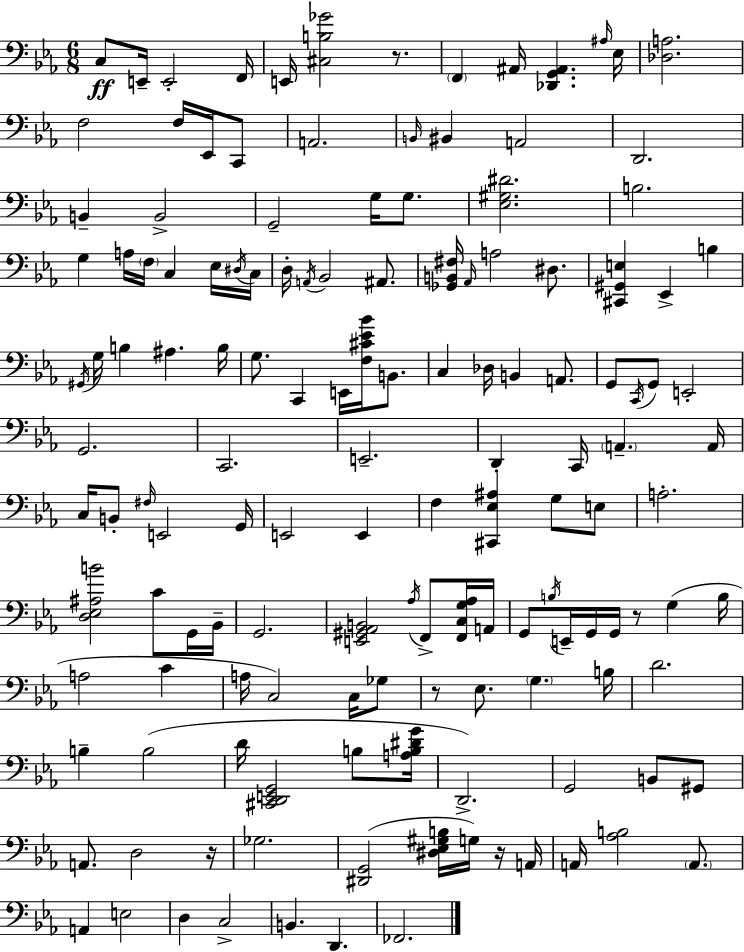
{
  \clef bass
  \numericTimeSignature
  \time 6/8
  \key c \minor
  c8\ff e,16-- e,2-. f,16 | e,16 <cis b ges'>2 r8. | \parenthesize f,4 ais,16 <des, g, ais,>4. \grace { ais16 } ees16 | <des a>2. | \break f2 f16 ees,16 c,8 | a,2. | \grace { b,16 } bis,4 a,2 | d,2. | \break b,4-- b,2-> | g,2-- g16 g8. | <ees gis dis'>2. | b2. | \break g4 a16 \parenthesize f16 c4 ees16 \acciaccatura { dis16 } c16 | d16-. \acciaccatura { a,16 } bes,2 ais,8. | <ges, b, fis>16 \grace { aes,16 } a2 dis8. | <cis, gis, e>4 ees,4-> b4 | \break \acciaccatura { gis,16 } g16 b4 ais4. b16 | g8. c,4 e,16 <f cis' ees' bes'>16 b,8. | c4 des16 b,4 a,8. | g,8 \acciaccatura { c,16 } g,8 e,2-. | \break g,2. | c,2. | e,2.-- | d,4-. c,16 \parenthesize a,4.-- a,16 | \break c16 b,8-. \grace { fis16 } e,2 g,16 | e,2 e,4 | f4 <cis, ees ais>4 g8 e8 | a2.-. | \break <d ees ais b'>2 c'8 g,16 bes,16-- | g,2. | <e, gis, aes, b,>2 \acciaccatura { aes16 } f,8-> <f, c g aes>16 a,16 | g,8 \acciaccatura { b16 } e,16-- g,16 g,16 r8 g4( b16 | \break a2 c'4 | a16 c2) c16 ges8 | r8 ees8. \parenthesize g4. b16 | d'2. | \break b4-- b2( | d'16 <cis, d, e, g,>2 b8 <a b dis' g'>16 | d,2.->) | g,2 b,8 gis,8 | \break a,8. d2 r16 | ges2. | <dis, g,>2( <dis ees gis b>16 g16) r16 a,16 | a,16 <aes b>2 \parenthesize a,8. | \break a,4 e2 | d4 c2-> | b,4. d,4. | fes,2. | \break \bar "|."
}